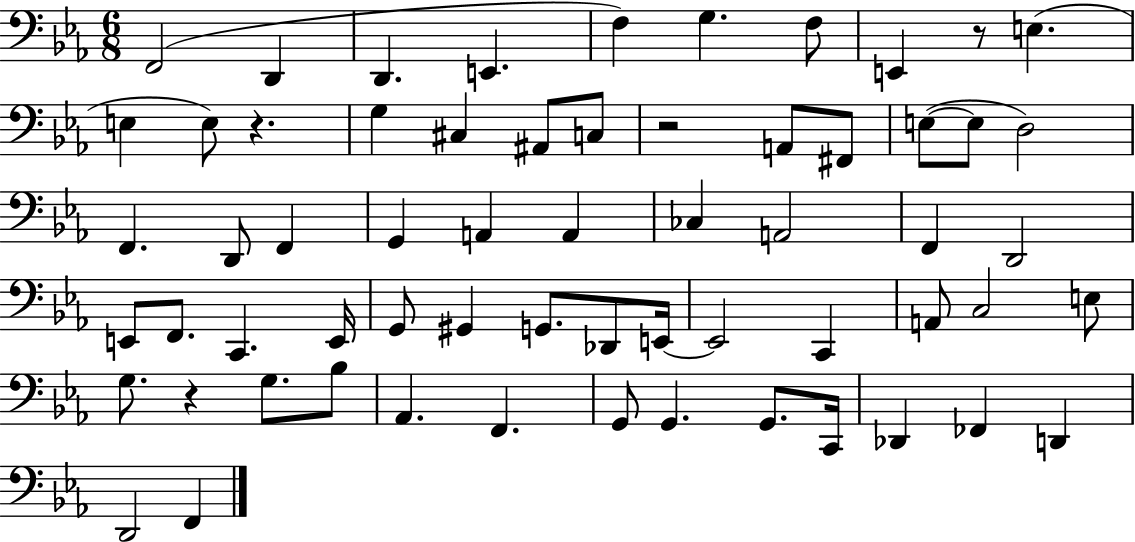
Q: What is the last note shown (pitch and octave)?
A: F2